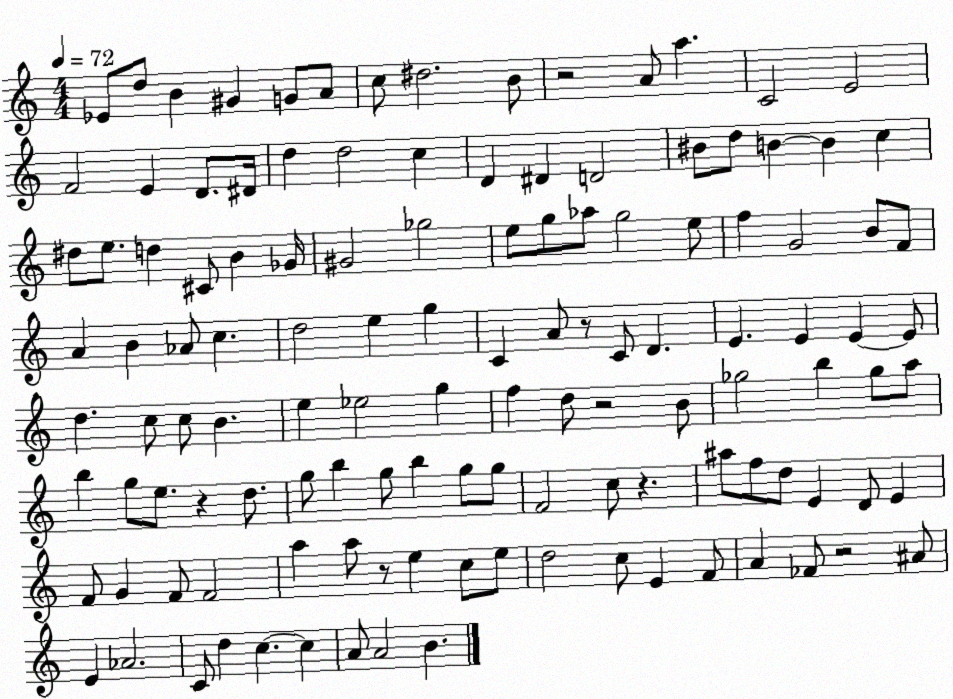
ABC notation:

X:1
T:
M:4/4
L:1/8
Q:1/4=72
K:C
_E d B2 ^G2 =G A | c ^d6 B | z4 A a3 | C4 E4 |
F4 E2 D3/2 ^D/2 | d2 d4 c2 | D2 ^D2 =D4 | ^B d =B2- =B2 c2 |
^d e3/2 =d2 ^C B2 _G/2 | ^G4 _g4 | e g _a g4 e | f2 G4 B F |
A2 B2 _A c3 | d4 e2 g2 | C2 A z C D3 | E3 E2 E2- E |
d3 c c B3 | e2 _e4 g2 | f2 d z4 B | _g4 b2 _g a |
b2 g e3/2 z2 d3/2 | g b2 g b2 g g | F4 c z3 | ^a f d E2 D E2 |
F G2 F F4 | a2 a z e2 c e | d4 c E2 F | A2 _F z4 ^A |
E2 _A6 | C d2 c3- c2 | A A4 B3 |]